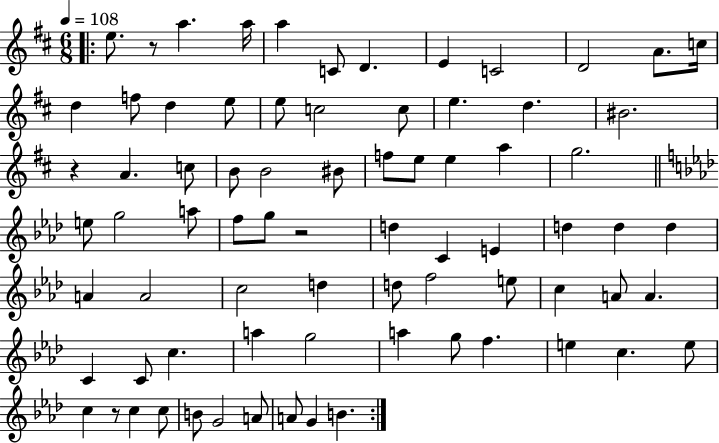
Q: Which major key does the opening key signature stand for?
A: D major